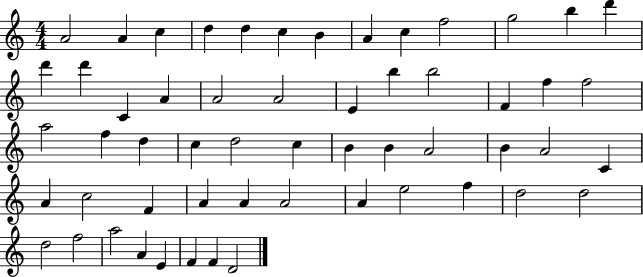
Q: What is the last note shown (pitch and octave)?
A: D4